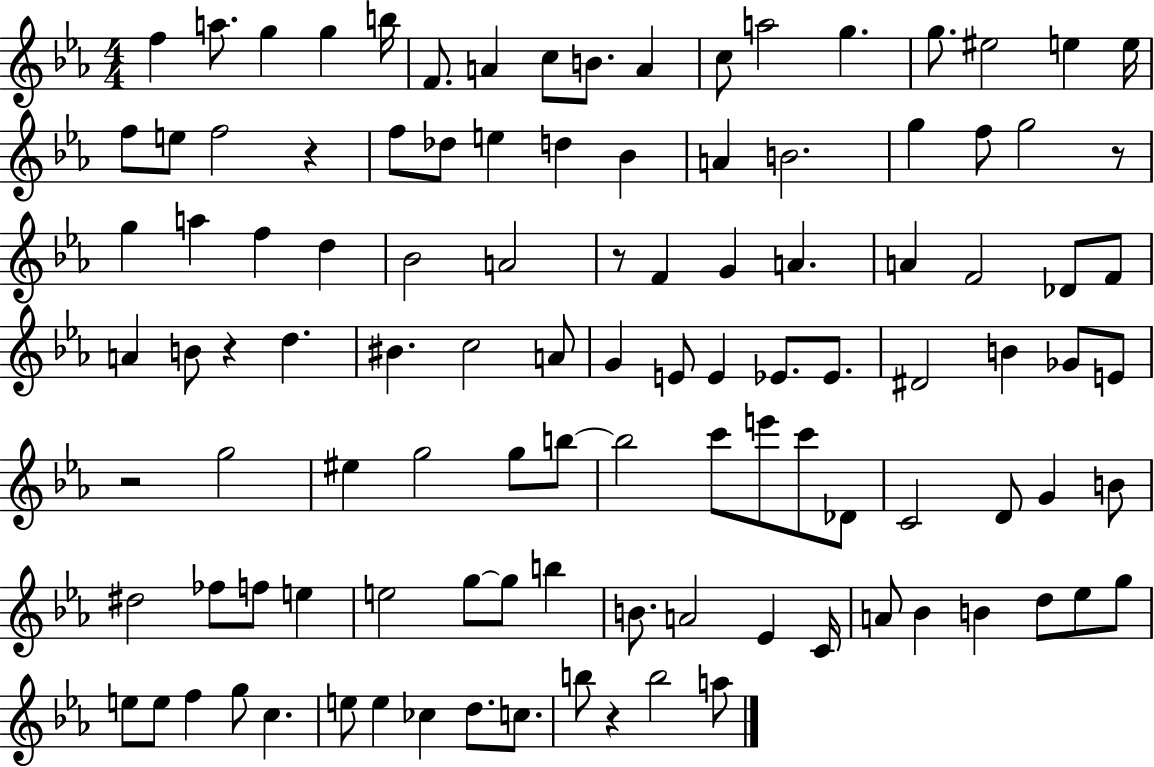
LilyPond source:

{
  \clef treble
  \numericTimeSignature
  \time 4/4
  \key ees \major
  f''4 a''8. g''4 g''4 b''16 | f'8. a'4 c''8 b'8. a'4 | c''8 a''2 g''4. | g''8. eis''2 e''4 e''16 | \break f''8 e''8 f''2 r4 | f''8 des''8 e''4 d''4 bes'4 | a'4 b'2. | g''4 f''8 g''2 r8 | \break g''4 a''4 f''4 d''4 | bes'2 a'2 | r8 f'4 g'4 a'4. | a'4 f'2 des'8 f'8 | \break a'4 b'8 r4 d''4. | bis'4. c''2 a'8 | g'4 e'8 e'4 ees'8. ees'8. | dis'2 b'4 ges'8 e'8 | \break r2 g''2 | eis''4 g''2 g''8 b''8~ | b''2 c'''8 e'''8 c'''8 des'8 | c'2 d'8 g'4 b'8 | \break dis''2 fes''8 f''8 e''4 | e''2 g''8~ g''8 b''4 | b'8. a'2 ees'4 c'16 | a'8 bes'4 b'4 d''8 ees''8 g''8 | \break e''8 e''8 f''4 g''8 c''4. | e''8 e''4 ces''4 d''8. c''8. | b''8 r4 b''2 a''8 | \bar "|."
}